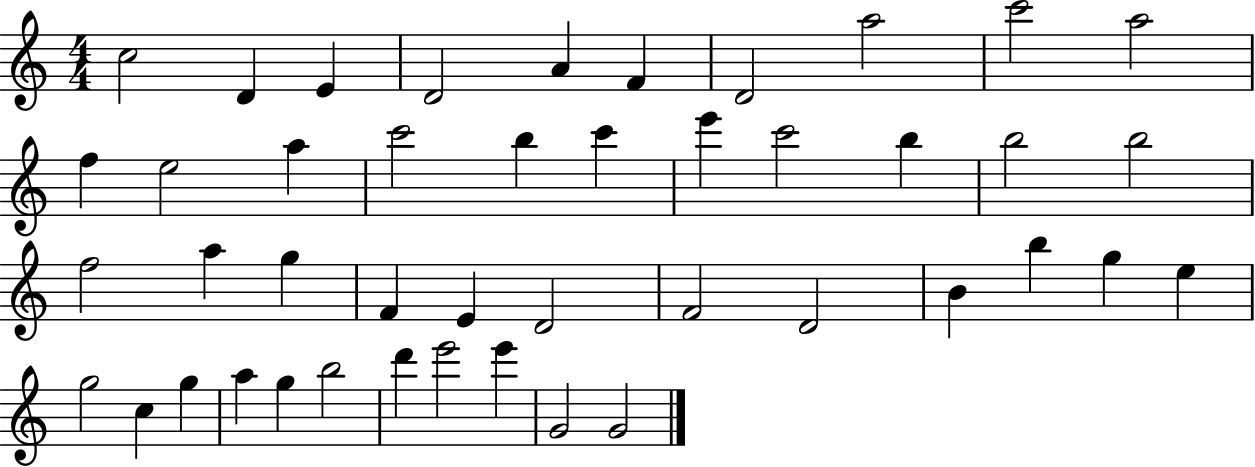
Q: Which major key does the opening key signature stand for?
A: C major